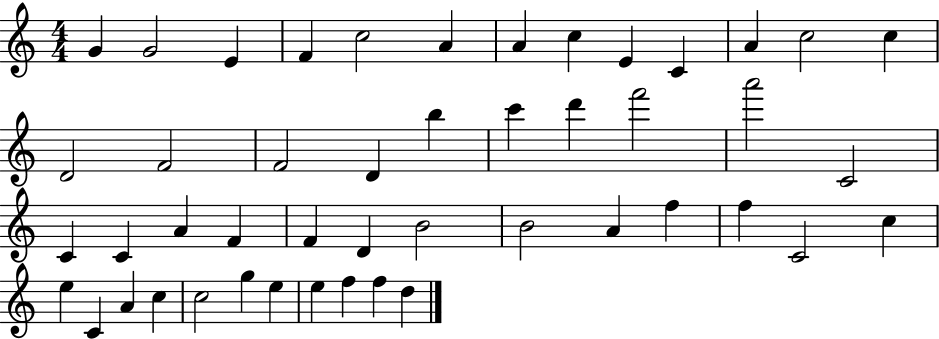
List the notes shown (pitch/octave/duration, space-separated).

G4/q G4/h E4/q F4/q C5/h A4/q A4/q C5/q E4/q C4/q A4/q C5/h C5/q D4/h F4/h F4/h D4/q B5/q C6/q D6/q F6/h A6/h C4/h C4/q C4/q A4/q F4/q F4/q D4/q B4/h B4/h A4/q F5/q F5/q C4/h C5/q E5/q C4/q A4/q C5/q C5/h G5/q E5/q E5/q F5/q F5/q D5/q